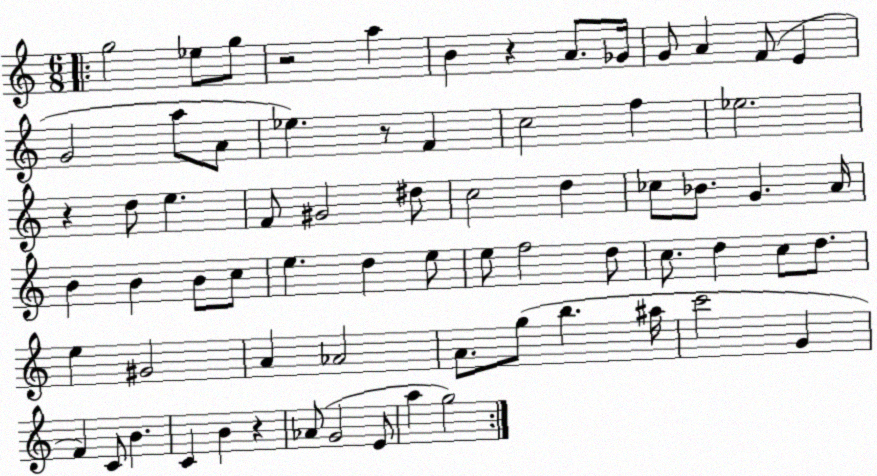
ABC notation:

X:1
T:
M:6/8
L:1/8
K:C
|: g4 _e g | z4 a2 | B2 z2 A3/2 _G/2 | G A2 (F E2 |
G4 a A | _e3) z F2 | c4 f2 | _e6 |
z2 d e3 | F ^G4 ^d | c4 d2 | _c _B3/2 G3 A/2 |
B2 B2 B c | e3 d2 e | e f4 d | c3/2 d2 c d3/2 |
e2 ^G4 | A2 _A4 | A3/2 (g b3 ^a/2 | c'4 G2 |
F2) C B3 | C2 B2 z2 | (_A G4 E | a2 g4) :|